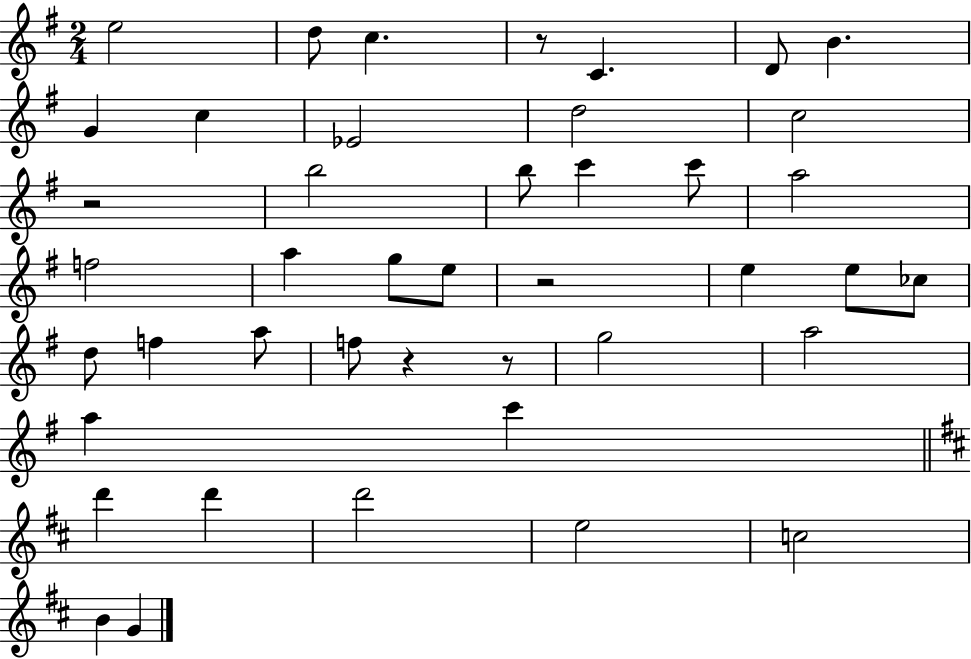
E5/h D5/e C5/q. R/e C4/q. D4/e B4/q. G4/q C5/q Eb4/h D5/h C5/h R/h B5/h B5/e C6/q C6/e A5/h F5/h A5/q G5/e E5/e R/h E5/q E5/e Cb5/e D5/e F5/q A5/e F5/e R/q R/e G5/h A5/h A5/q C6/q D6/q D6/q D6/h E5/h C5/h B4/q G4/q